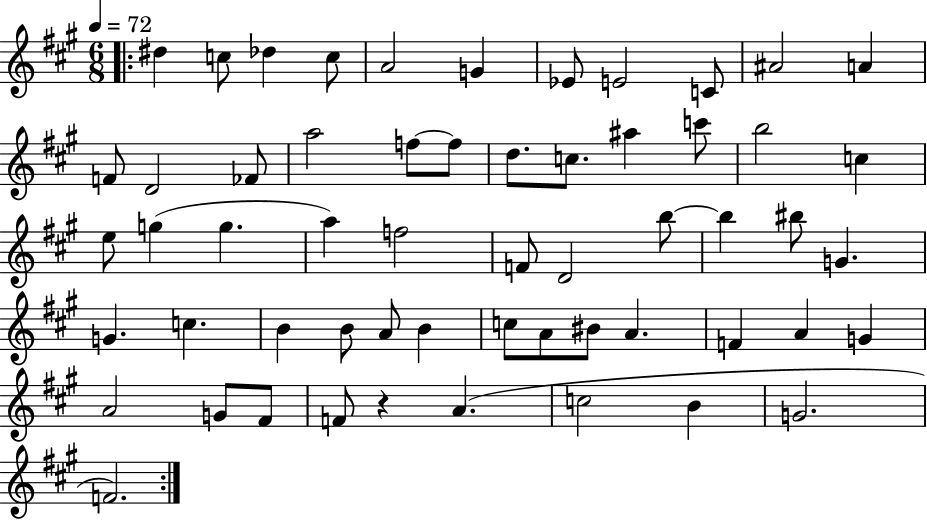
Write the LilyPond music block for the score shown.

{
  \clef treble
  \numericTimeSignature
  \time 6/8
  \key a \major
  \tempo 4 = 72
  \repeat volta 2 { \bar ".|:" dis''4 c''8 des''4 c''8 | a'2 g'4 | ees'8 e'2 c'8 | ais'2 a'4 | \break f'8 d'2 fes'8 | a''2 f''8~ f''8 | d''8. c''8. ais''4 c'''8 | b''2 c''4 | \break e''8 g''4( g''4. | a''4) f''2 | f'8 d'2 b''8~ | b''4 bis''8 g'4. | \break g'4. c''4. | b'4 b'8 a'8 b'4 | c''8 a'8 bis'8 a'4. | f'4 a'4 g'4 | \break a'2 g'8 fis'8 | f'8 r4 a'4.( | c''2 b'4 | g'2. | \break f'2.) | }
}